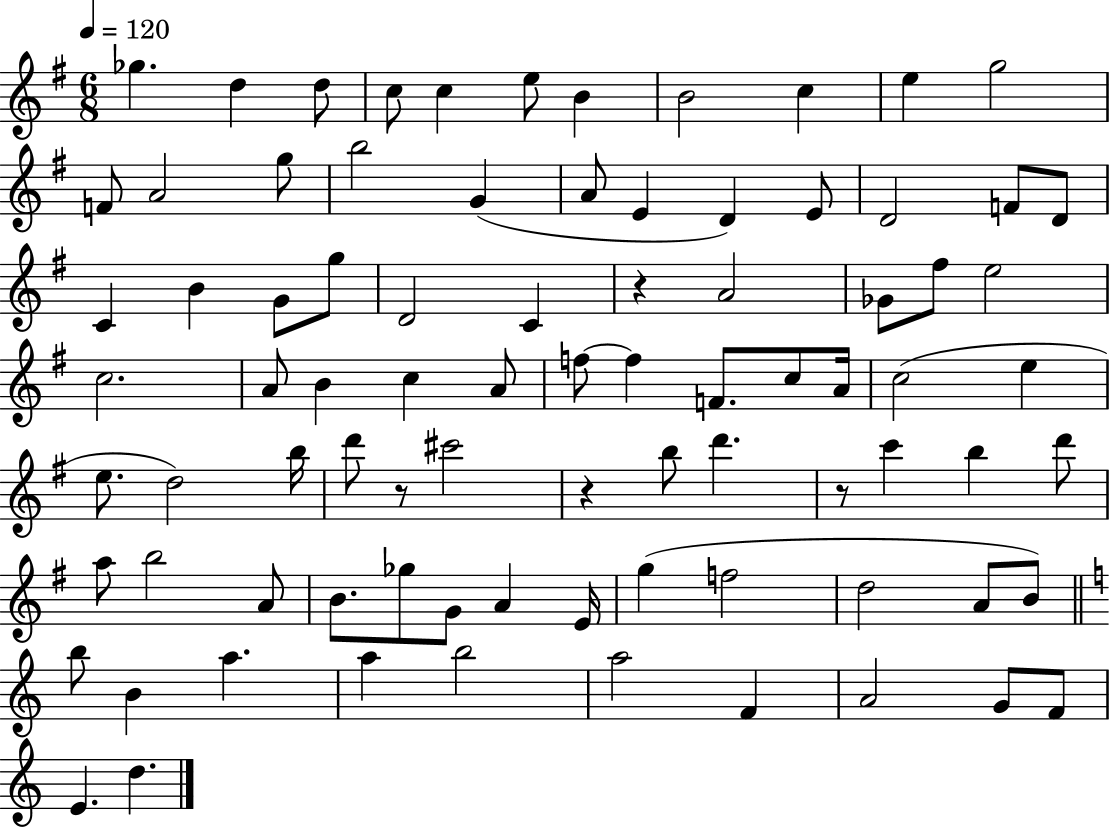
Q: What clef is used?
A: treble